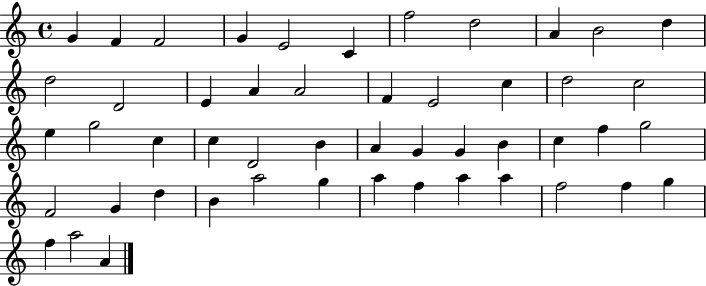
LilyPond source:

{
  \clef treble
  \time 4/4
  \defaultTimeSignature
  \key c \major
  g'4 f'4 f'2 | g'4 e'2 c'4 | f''2 d''2 | a'4 b'2 d''4 | \break d''2 d'2 | e'4 a'4 a'2 | f'4 e'2 c''4 | d''2 c''2 | \break e''4 g''2 c''4 | c''4 d'2 b'4 | a'4 g'4 g'4 b'4 | c''4 f''4 g''2 | \break f'2 g'4 d''4 | b'4 a''2 g''4 | a''4 f''4 a''4 a''4 | f''2 f''4 g''4 | \break f''4 a''2 a'4 | \bar "|."
}